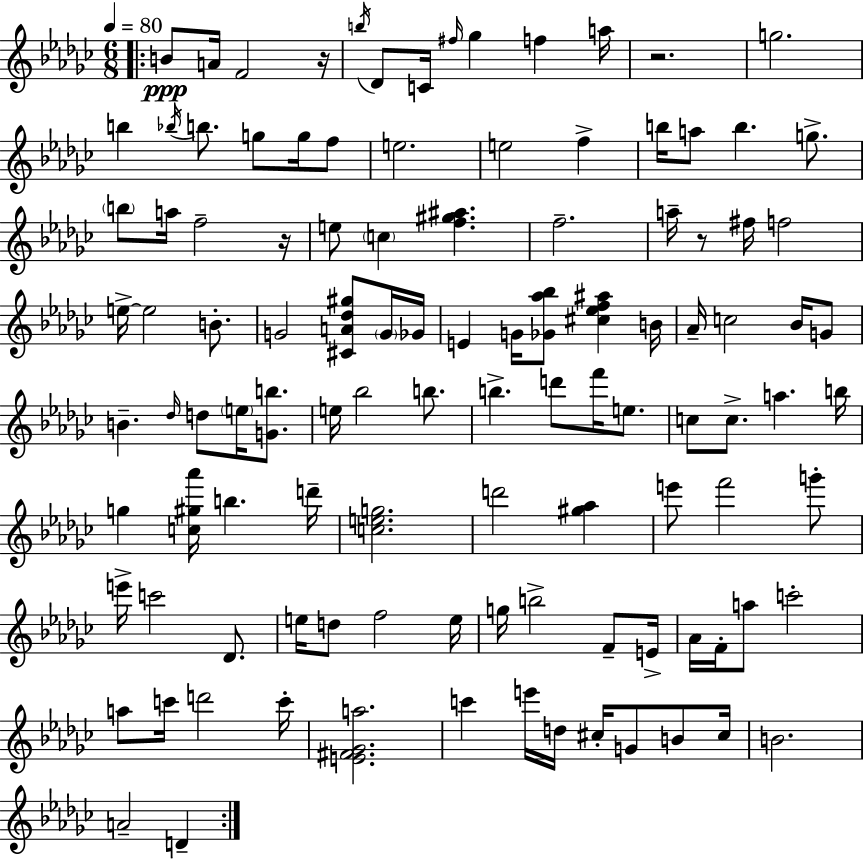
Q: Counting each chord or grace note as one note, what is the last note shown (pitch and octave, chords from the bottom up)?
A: D4